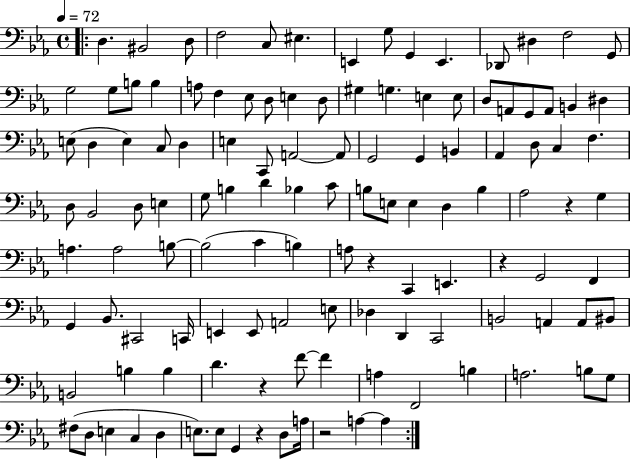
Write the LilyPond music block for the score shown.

{
  \clef bass
  \time 4/4
  \defaultTimeSignature
  \key ees \major
  \tempo 4 = 72
  \repeat volta 2 { \bar ".|:" d4. bis,2 d8 | f2 c8 eis4. | e,4 g8 g,4 e,4. | des,8 dis4 f2 g,8 | \break g2 g8 b8 b4 | a8 f4 ees8 d8 e4 d8 | gis4 g4. e4 e8 | d8 a,8 g,8 a,8 b,4 dis4 | \break e8( d4 e4) c8 d4 | e4 c,8 a,2~ a,8 | g,2 g,4 b,4 | aes,4 d8 c4 f4. | \break d8 bes,2 d8 e4 | g8 b4 d'4 bes4 c'8 | b8 e8 e4 d4 b4 | aes2 r4 g4 | \break a4. a2 b8~ | b2( c'4 b4) | a8 r4 c,4 e,4. | r4 g,2 f,4 | \break g,4 bes,8. cis,2 c,16 | e,4 e,8 a,2 e8 | des4 d,4 c,2 | b,2 a,4 a,8 bis,8 | \break b,2 b4 b4 | d'4. r4 f'8~ f'4 | a4 f,2 b4 | a2. b8 g8 | \break fis8( d8 e4 c4 d4 | e8.) e8 g,4 r4 d8 a16 | r2 a4~ a4 | }
}